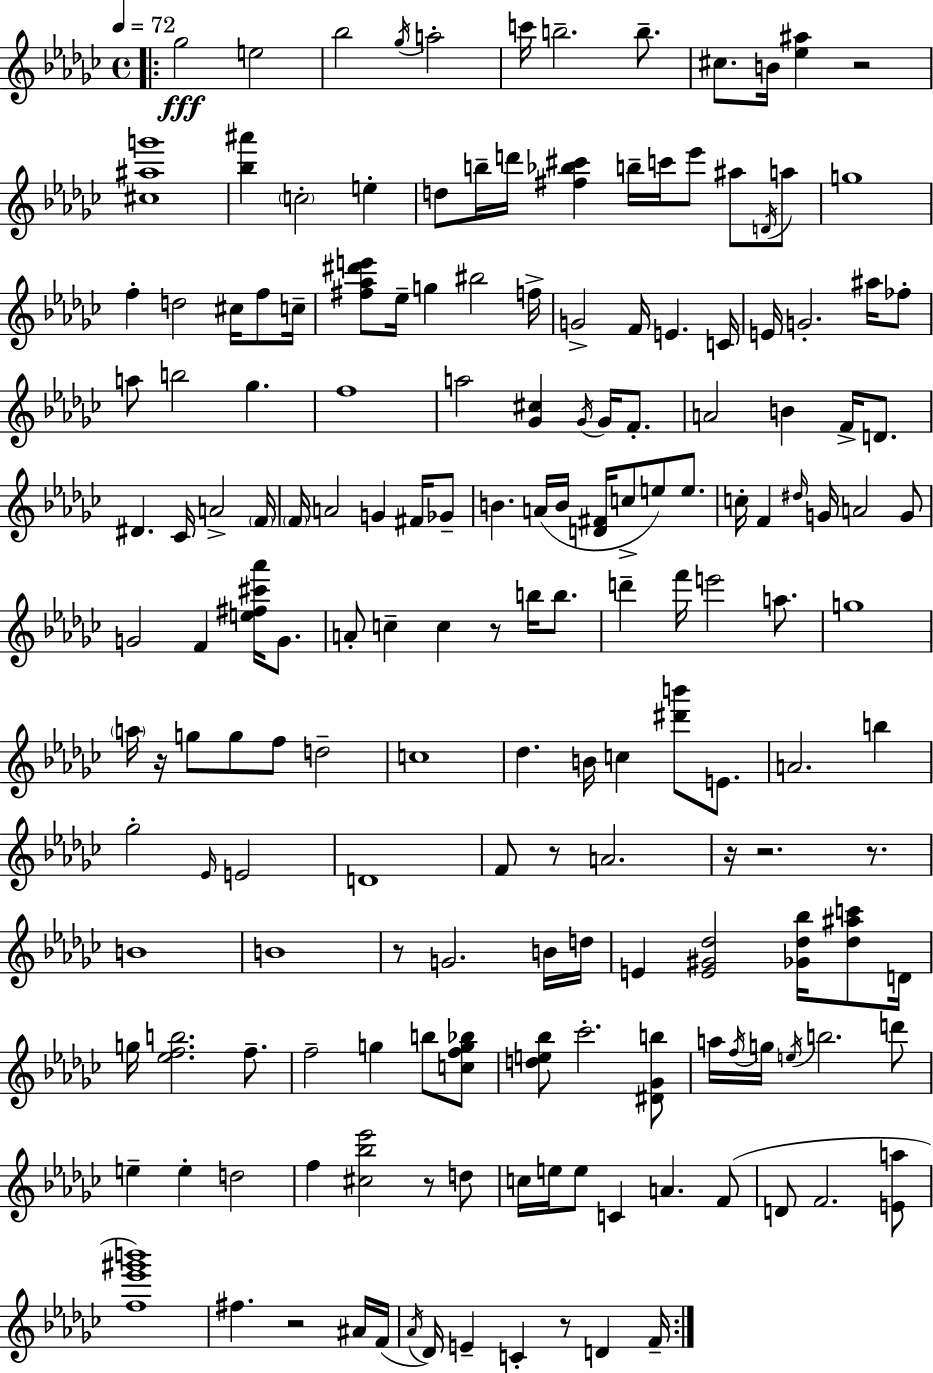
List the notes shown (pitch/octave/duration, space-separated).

Gb5/h E5/h Bb5/h {Gb5/s} A5/h C6/s B5/h. B5/e. C#5/e. B4/s [Eb5,A#5]/q R/h [C#5,A#5,G6]/w [Bb5,A#6]/q C5/h E5/q D5/e B5/s D6/s [F#5,Bb5,C#6]/q B5/s C6/s Eb6/e A#5/e {D4/s} A5/e G5/w F5/q D5/h C#5/s F5/e C5/s [F#5,Ab5,D#6,E6]/e Eb5/s G5/q B#5/h F5/s G4/h F4/s E4/q. C4/s E4/s G4/h. A#5/s Fb5/e A5/e B5/h Gb5/q. F5/w A5/h [Gb4,C#5]/q {Gb4/s} Gb4/s F4/e. A4/h B4/q F4/s D4/e. D#4/q. Cb4/s A4/h F4/s F4/s A4/h G4/q F#4/s Gb4/e B4/q. A4/s B4/s [D4,F#4]/s C5/e E5/e E5/e. C5/s F4/q {D#5/s} G4/s A4/h G4/e G4/h F4/q [E5,F#5,C#6,Ab6]/s G4/e. A4/e C5/q C5/q R/e B5/s B5/e. D6/q F6/s E6/h A5/e. G5/w A5/s R/s G5/e G5/e F5/e D5/h C5/w Db5/q. B4/s C5/q [D#6,B6]/e E4/e. A4/h. B5/q Gb5/h {Eb4/s} E4/h D4/w F4/e R/e A4/h. R/s R/h. R/e. B4/w B4/w R/e G4/h. B4/s D5/s E4/q [E4,G#4,Db5]/h [Gb4,Db5,Bb5]/s [Db5,A#5,C6]/e D4/s G5/s [Eb5,F5,B5]/h. F5/e. F5/h G5/q B5/e [C5,F5,G5,Bb5]/e [D5,E5,Bb5]/e Cb6/h. [D#4,Gb4,B5]/e A5/s {F5/s} G5/s {E5/s} B5/h. D6/e E5/q E5/q D5/h F5/q [C#5,Bb5,Eb6]/h R/e D5/e C5/s E5/s E5/e C4/q A4/q. F4/e D4/e F4/h. [E4,A5]/e [F5,Eb6,G#6,B6]/w F#5/q. R/h A#4/s F4/s {Ab4/s} Db4/s E4/q C4/q R/e D4/q F4/s